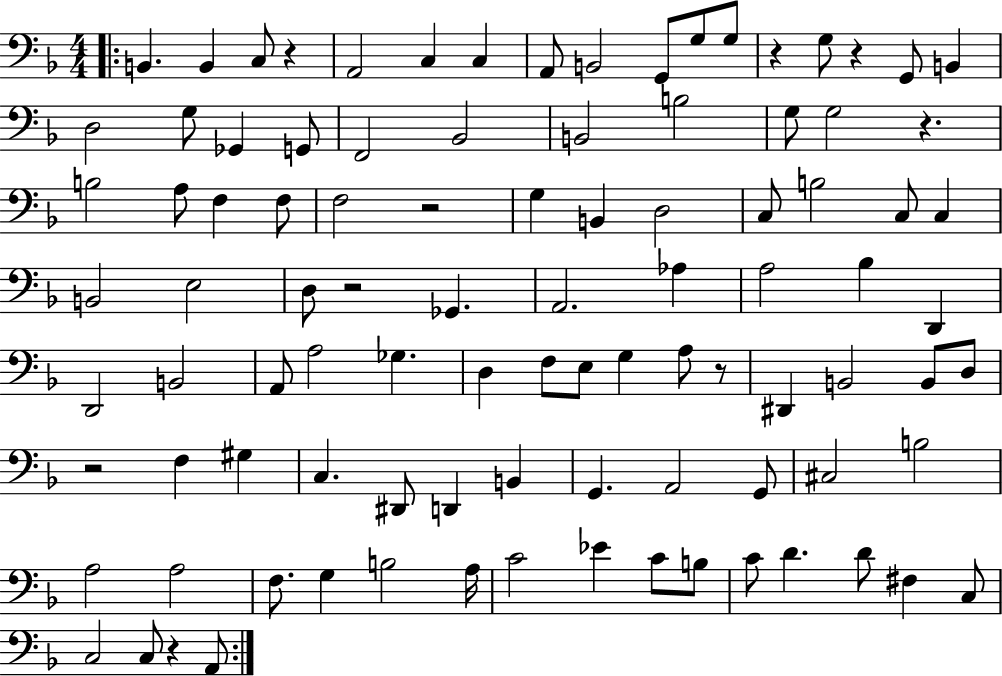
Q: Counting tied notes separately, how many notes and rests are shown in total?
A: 97